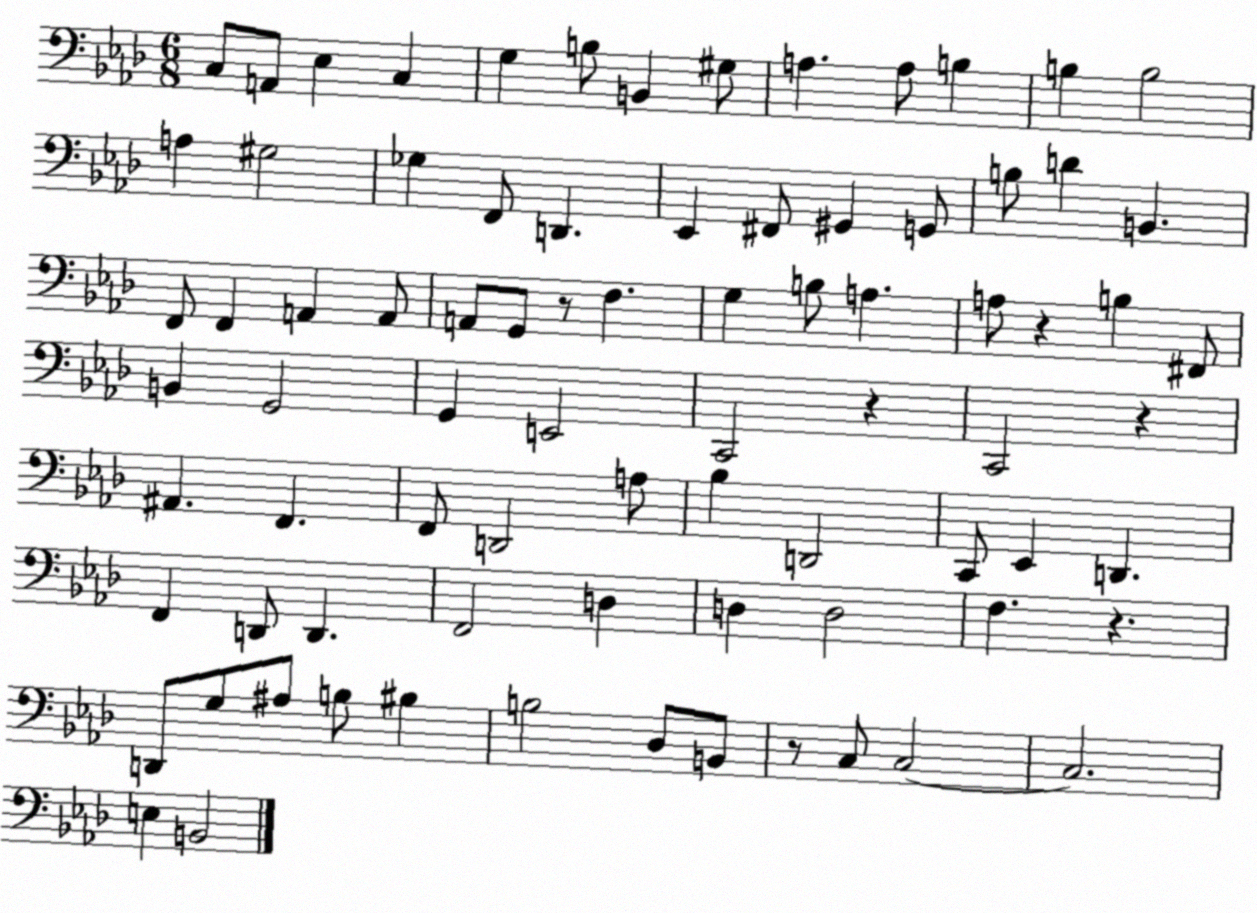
X:1
T:
M:6/8
L:1/8
K:Ab clef=bass
C, =A,, E,2 C,2 | G,2 =B, =B,,2 ^G, | =A,3 =A, =B,2 | =B,2 =B,4 |
=A,2 ^G,4 | _G,2 F,, =D,,3 | E,,2 ^F,, ^G,,2 =G,, | =B, =D2 =B,,3 |
F,, F,,2 =A,,2 =A,, | =A,, G,, z F,3 | G,2 =B, =A,3 | =A, z2 =B,2 ^F,, |
=B,,2 G,,4 | G,,2 =E,,4 | C,,4 z2 | C,,4 z2 |
^A,,3 F,,3 | F,, =D,,4 =A, | B,2 =D,,4 | C,, E,,2 =D,,3 |
F,,2 =D,, =D,,3 | F,,4 =D,2 | =D,2 =D,4 | F,3 z3 |
=D,, G, ^A, =B, ^B,2 | =B,4 D, =B,, | z C, C,4- | C,6 |
=E,2 =B,,4 |]